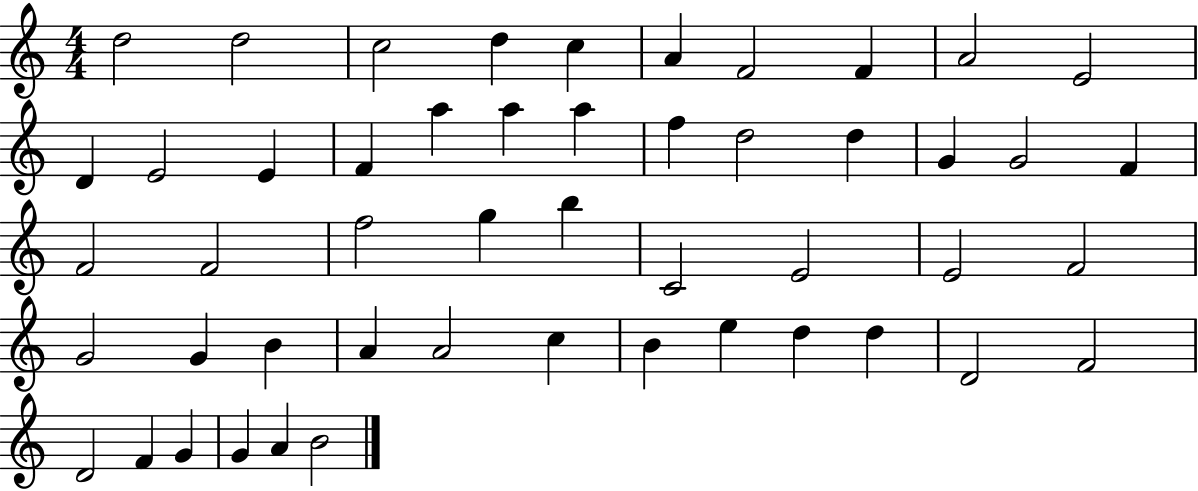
X:1
T:
M:4/4
L:1/8
K:C
d4 d4 | c4 d2 c2 | A2 F4 F2 | A4 E4 |
D2 E4 E2 | F2 a2 a2 a2 | f2 d4 d2 | G2 G4 F2 |
F4 F4 | f4 g2 b2 | C4 E4 | E4 F4 |
G4 G2 B2 | A2 A4 c2 | B2 e2 d2 d2 | D4 F4 |
D4 F2 G2 | G2 A2 B4 |]